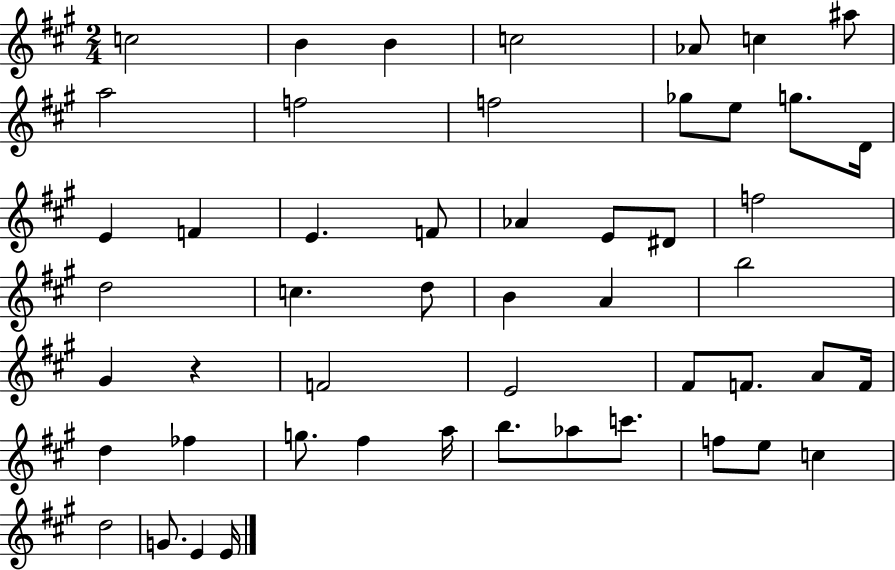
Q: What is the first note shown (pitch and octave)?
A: C5